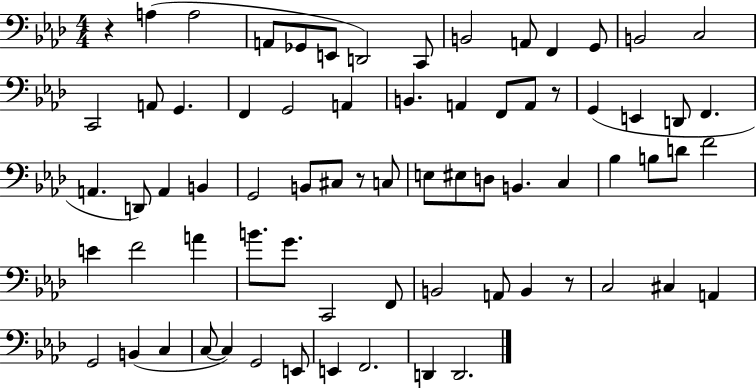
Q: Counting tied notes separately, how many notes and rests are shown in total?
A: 72